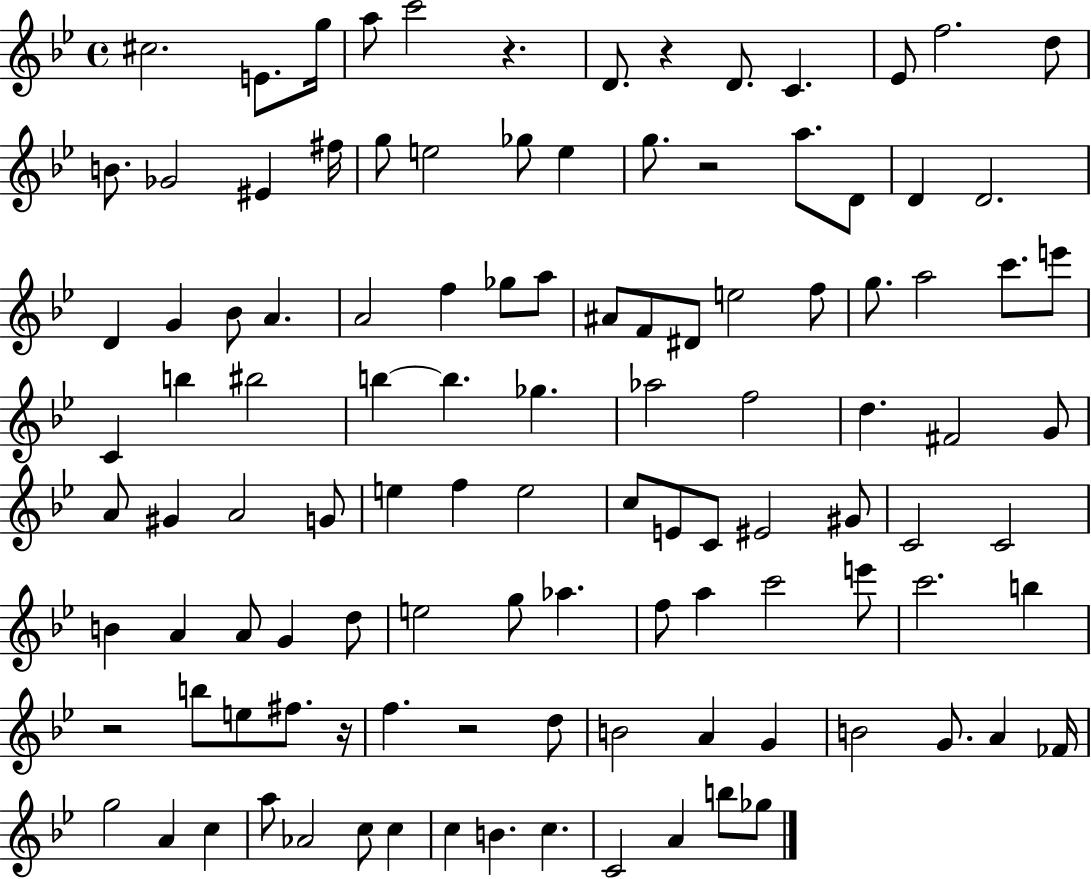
{
  \clef treble
  \time 4/4
  \defaultTimeSignature
  \key bes \major
  cis''2. e'8. g''16 | a''8 c'''2 r4. | d'8. r4 d'8. c'4. | ees'8 f''2. d''8 | \break b'8. ges'2 eis'4 fis''16 | g''8 e''2 ges''8 e''4 | g''8. r2 a''8. d'8 | d'4 d'2. | \break d'4 g'4 bes'8 a'4. | a'2 f''4 ges''8 a''8 | ais'8 f'8 dis'8 e''2 f''8 | g''8. a''2 c'''8. e'''8 | \break c'4 b''4 bis''2 | b''4~ b''4. ges''4. | aes''2 f''2 | d''4. fis'2 g'8 | \break a'8 gis'4 a'2 g'8 | e''4 f''4 e''2 | c''8 e'8 c'8 eis'2 gis'8 | c'2 c'2 | \break b'4 a'4 a'8 g'4 d''8 | e''2 g''8 aes''4. | f''8 a''4 c'''2 e'''8 | c'''2. b''4 | \break r2 b''8 e''8 fis''8. r16 | f''4. r2 d''8 | b'2 a'4 g'4 | b'2 g'8. a'4 fes'16 | \break g''2 a'4 c''4 | a''8 aes'2 c''8 c''4 | c''4 b'4. c''4. | c'2 a'4 b''8 ges''8 | \break \bar "|."
}